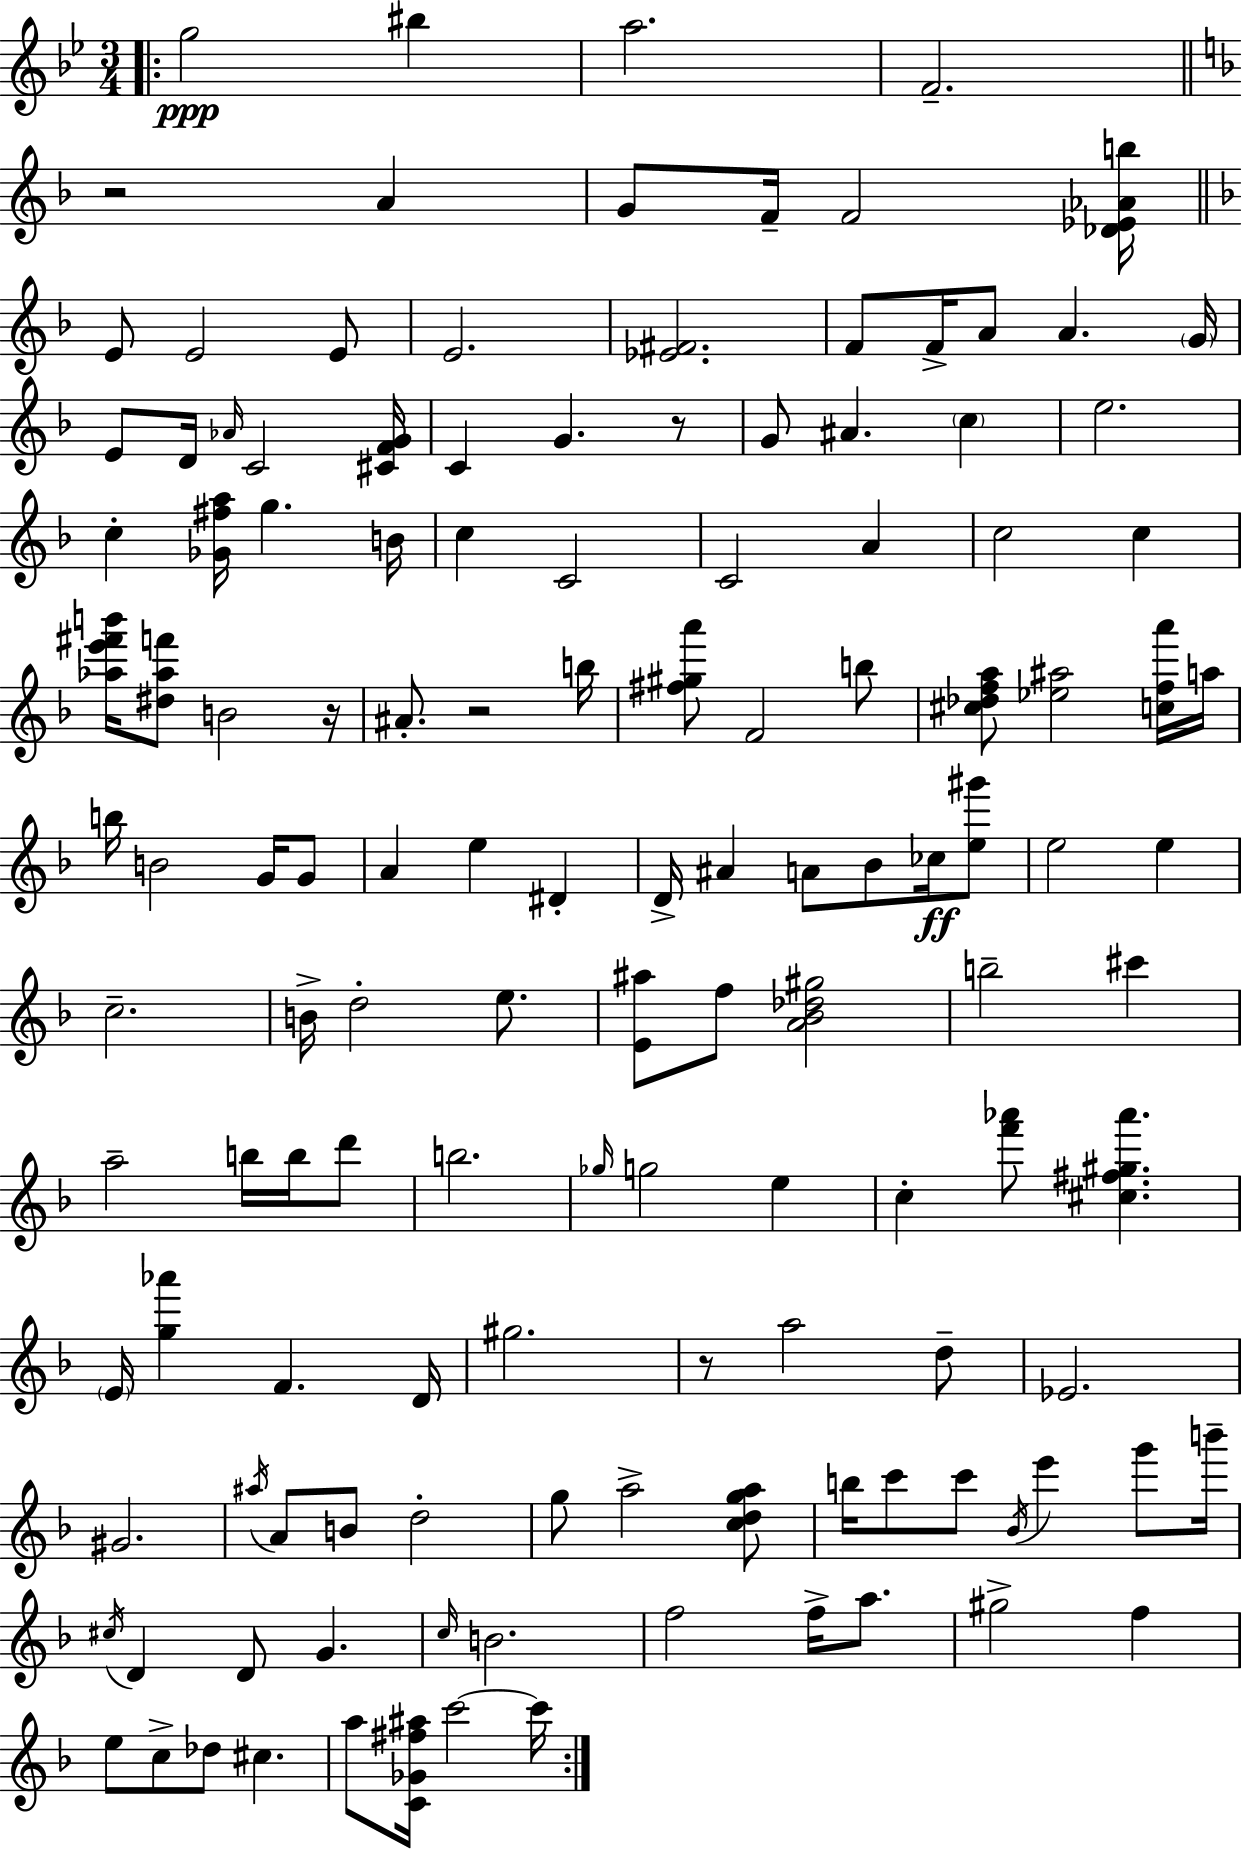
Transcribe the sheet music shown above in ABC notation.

X:1
T:
M:3/4
L:1/8
K:Gm
|: !ppp!g4 ^b2 | a6 | !tenuto!F6 ||
K:Dm
z4 A2 | G !tenuto!F/2 F4 [_D_E_A=b]/2 ||
K:Dm
E E4 E | E6 | [_E^F]6 | F !accent!F/2 A A3 G/2 |
E D/2 {_A/2} C4 [^CFG]/2 | C2 G3 z | G ^A3 c2 | e6 |
.c2 [_G^fa]/2 =g3 =B/2 | c2 C4 | C4 A2 | c4 c2 |
[_ae'^f'=b']/2 [^d_a=f'] =B4 z/2 | .^A3/2 z4 =b/2 | [^f^ga'] =F4 =b | [^c_dfa] [_e^a]4 [=cf=a']/2 =a/2 |
=b/2 =B4 G/2 G | A2 e2 .^D2 | !accent!D/2 ^A2 =A B !ff!_c/2 [e^g'] | e4 e2 |
!tenuto!c6 | !accent!=B/2 .d4 e3/2 | [E^a] f [=AB_d^g]4 | !tenuto!=b4 ^c'2 |
!tenuto!a4 =b/2 =b/2 d' | =b6 | {_g/2} =g4 e2 | .c2 [f'_a'] [^c^f^g_a']3 |
E/2 [g_a']2 F3 D/2 | ^g6 | z a4 !tenuto!d | _E6 |
^G6 | {/^a/2} =A =B .d4 | g !accent!a4 [cdga] | =b/2 c' c' {/_B/2} e'2 g' !tenuto!=b'/2 |
{/^c/2} D2 D G3 | {c/2} =B6 | f4 !accent!f/2 a3/2 | !accent!^g4 f2 |
e !accent!c _d ^c3 | a [C_G^f^a]/2 c'4- c'/2 :|